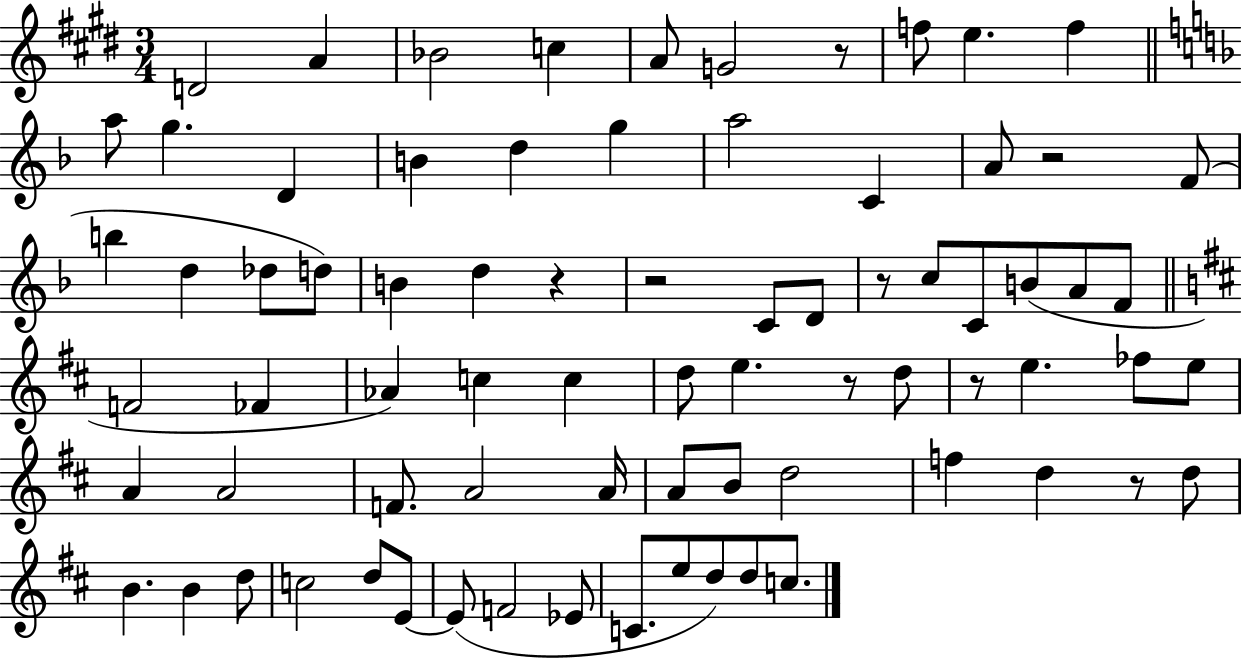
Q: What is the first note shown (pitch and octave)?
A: D4